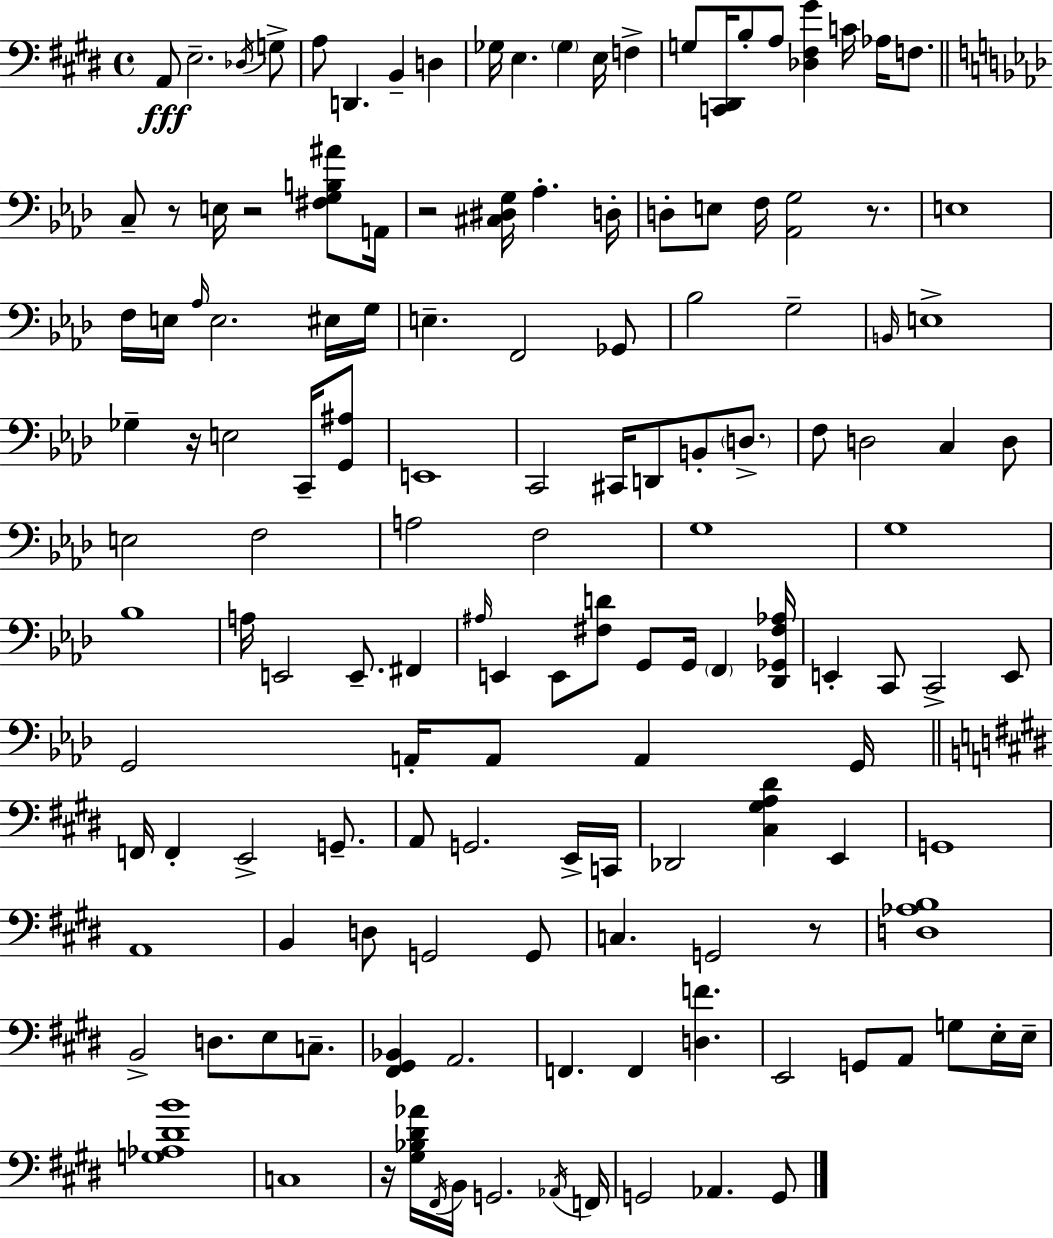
A2/e E3/h. {Db3/s} G3/e A3/e D2/q. B2/q D3/q Gb3/s E3/q. Gb3/q E3/s F3/q G3/e [C2,D#2]/s B3/e A3/e [Db3,F#3,G#4]/q C4/s Ab3/s F3/e. C3/e R/e E3/s R/h [F#3,G3,B3,A#4]/e A2/s R/h [C#3,D#3,G3]/s Ab3/q. D3/s D3/e E3/e F3/s [Ab2,G3]/h R/e. E3/w F3/s E3/s {Ab3/s} E3/h. E#3/s G3/s E3/q. F2/h Gb2/e Bb3/h G3/h {B2/s} E3/w Gb3/q R/s E3/h C2/s [G2,A#3]/e E2/w C2/h C#2/s D2/e B2/e D3/e. F3/e D3/h C3/q D3/e E3/h F3/h A3/h F3/h G3/w G3/w Bb3/w A3/s E2/h E2/e. F#2/q {A#3/s} E2/q E2/e [F#3,D4]/e G2/e G2/s F2/q [Db2,Gb2,F#3,Ab3]/s E2/q C2/e C2/h E2/e G2/h A2/s A2/e A2/q G2/s F2/s F2/q E2/h G2/e. A2/e G2/h. E2/s C2/s Db2/h [C#3,G#3,A3,D#4]/q E2/q G2/w A2/w B2/q D3/e G2/h G2/e C3/q. G2/h R/e [D3,Ab3,B3]/w B2/h D3/e. E3/e C3/e. [F#2,G#2,Bb2]/q A2/h. F2/q. F2/q [D3,F4]/q. E2/h G2/e A2/e G3/e E3/s E3/s [G3,Ab3,D#4,B4]/w C3/w R/s [G#3,Bb3,D#4,Ab4]/s {F#2/s} B2/s G2/h. {Ab2/s} F2/s G2/h Ab2/q. G2/e